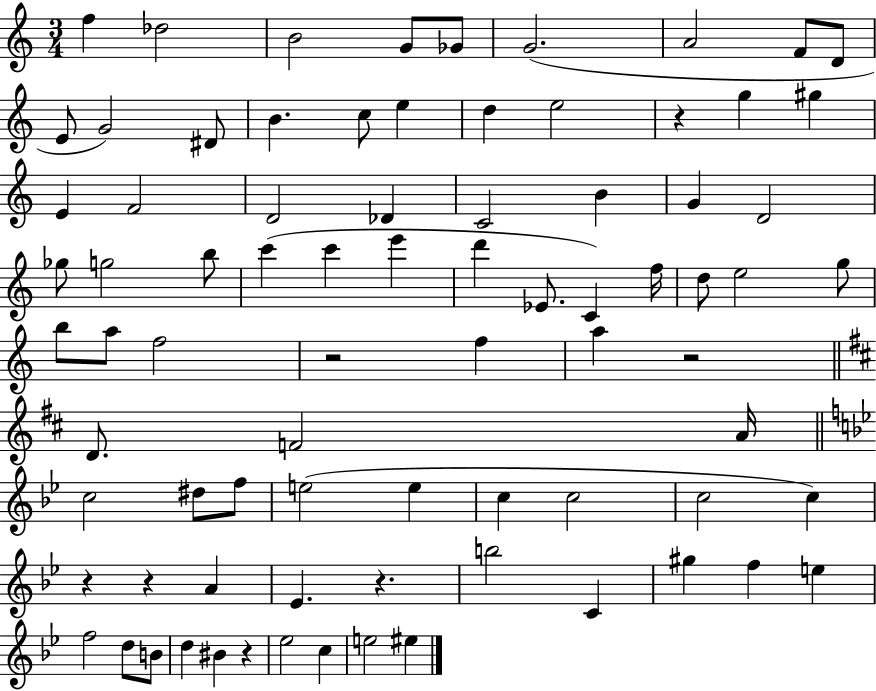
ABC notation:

X:1
T:
M:3/4
L:1/8
K:C
f2 _d4 | B4 G _G | (G6 | A4 F D |
E G4) ^D | B3 c e2 | d2 e4 | z2 g2 ^g2 |
E2 F4 | D4 _D2 | C4 B2 | G2 D4 |
_g =g4 b | (c'2 c'2 e'2 | d'2 _E3/2 C2) f/2 | d e4 g |
b a f4 | z4 f2 | a2 z4 ||
K:D
D3/2 =F4 A/2 ||
K:Bb
c4 ^d f | (=e4 =e2 | c2 c4 | c4 c2) |
z2 z2 A2 | E3 z3 | =b4 C2 | ^g2 f2 =e2 |
f4 d =B | d2 ^B2 z2 | e4 c2 | =e4 ^e2 |]